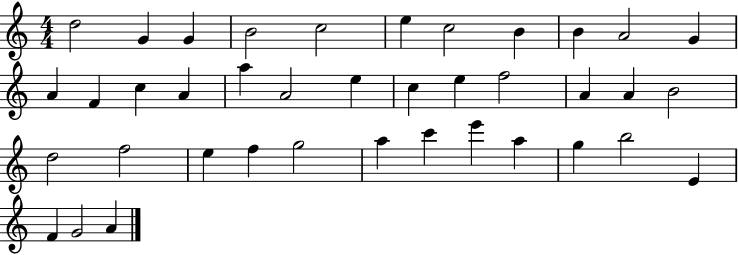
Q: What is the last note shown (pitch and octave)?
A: A4